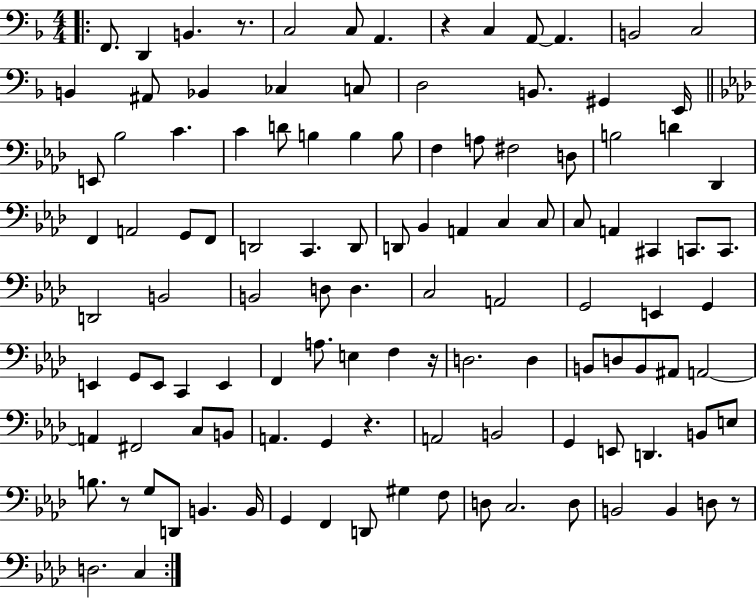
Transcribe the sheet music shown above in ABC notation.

X:1
T:
M:4/4
L:1/8
K:F clef=bass
|: F,,3/2 D,,2 =B,,3 z3/2 | C,4 C, A,,3 | z2 C,2 A,,- A,,3 | =B,,4 C,4 |
=B,,2 ^A,, _B,,2 _C,2 =C, | D,4 =B,,3/2 ^G,,2 E,,/2 ||
K:Fm clef=bass
=E,, B,4 C3 | C2 =D =B,2 =B,2 =B, | F,2 =A, ^F,4 =D, | =B,4 =D2 _D,,2 |
F,,2 =A,,4 G,, F,, | =D,,4 C,,3 =D,, | =D,, B,,2 =A,,2 C,2 C, | C, =A,,2 ^C,,2 =C,,3/2 =C,,3/2 |
=D,,4 =B,,4 | =B,,4 =D, =D,3 | C,4 =A,,4 | G,,4 =E,,2 G,,2 |
=E,,2 G,, =E,, C,,2 =E,,2 | F,,2 =A,3/2 =E,2 F,2 z/2 | =D,6 =D,2 | =B,, =D, =B,, ^A,, =A,,4- |
=A,,2 ^F,,4 C, =B,, | =A,,3 G,,2 z3 | =A,,4 =B,,4 | G,,2 =E,, =D,,3 =B,, =E, |
=B,3/2 z G, =D,, =B,,3 =B,,/2 | G,,2 F,,2 =D,, ^G,2 F, | =D, C,6 =D, | =B,,4 =B,,2 =D, z |
=D,6 C,2 :|